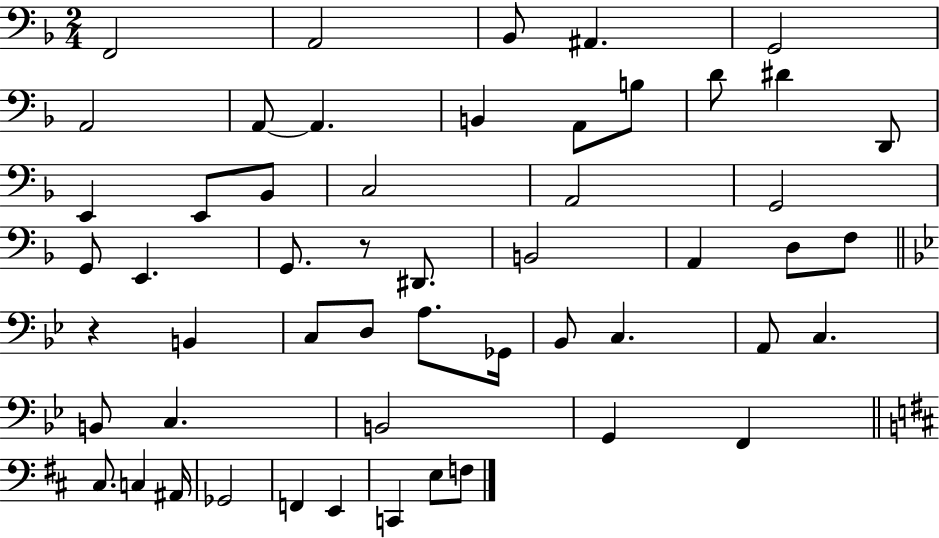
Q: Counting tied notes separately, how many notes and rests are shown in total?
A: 53